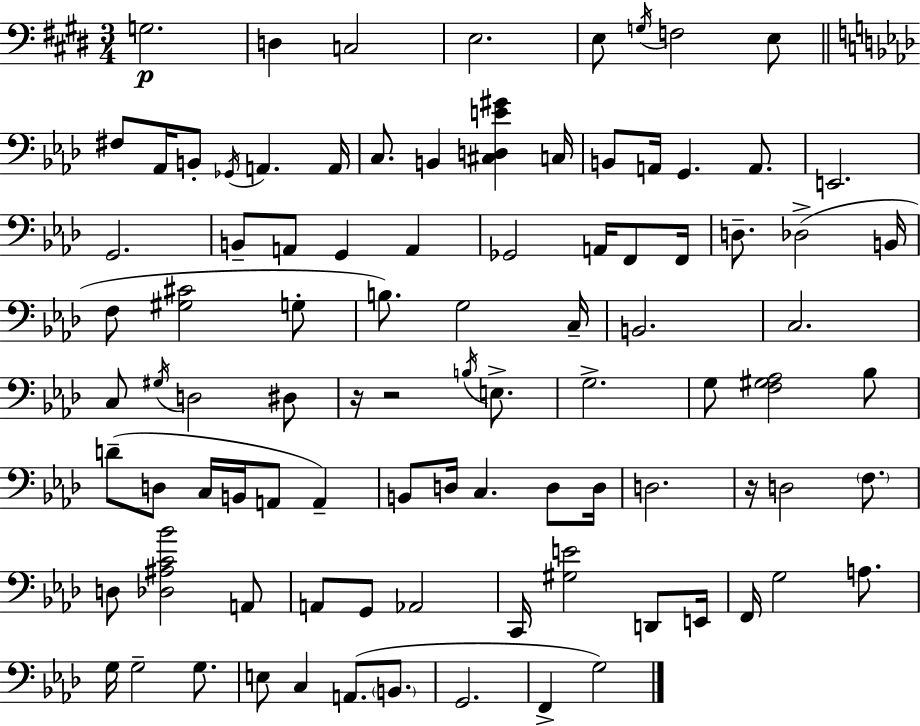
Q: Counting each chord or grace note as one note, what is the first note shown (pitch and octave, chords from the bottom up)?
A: G3